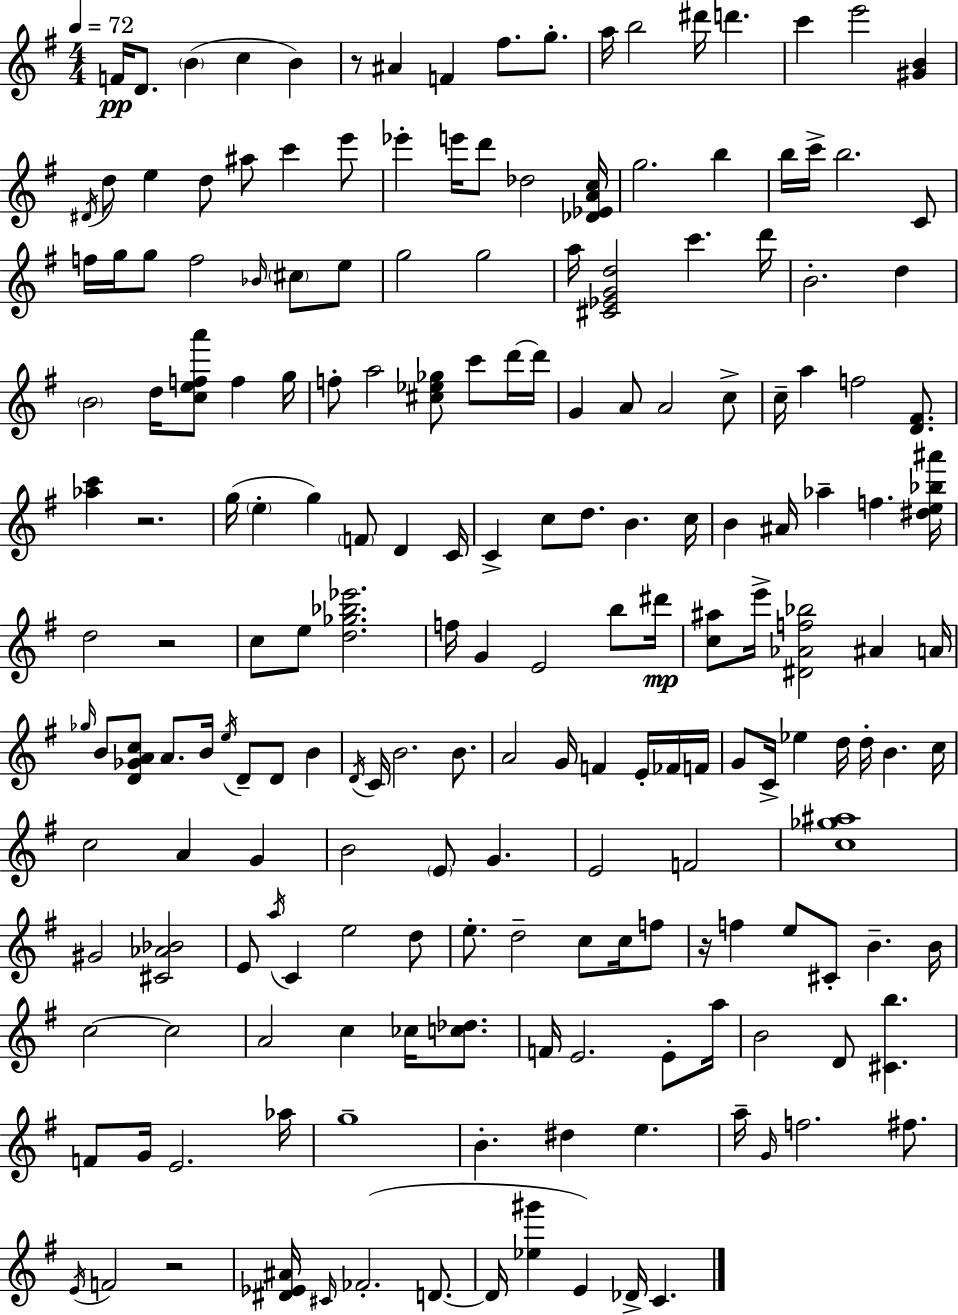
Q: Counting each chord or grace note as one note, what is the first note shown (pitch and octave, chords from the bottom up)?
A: F4